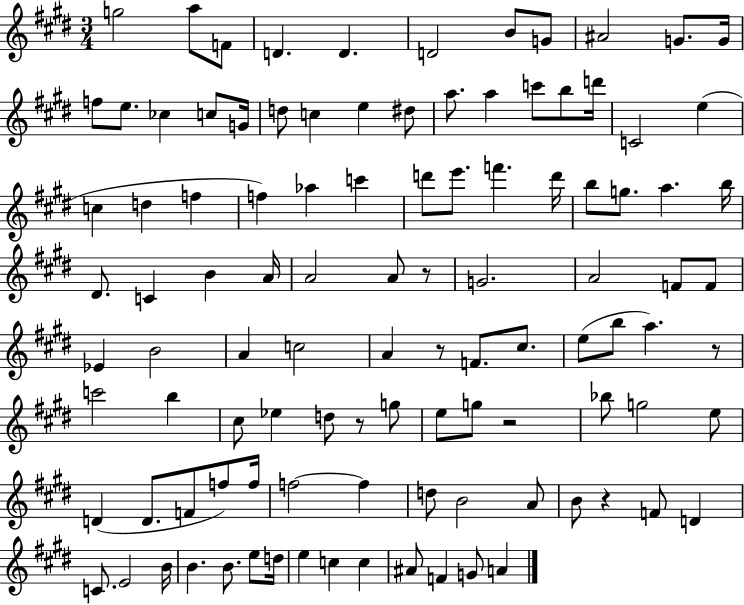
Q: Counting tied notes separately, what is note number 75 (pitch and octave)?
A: F4